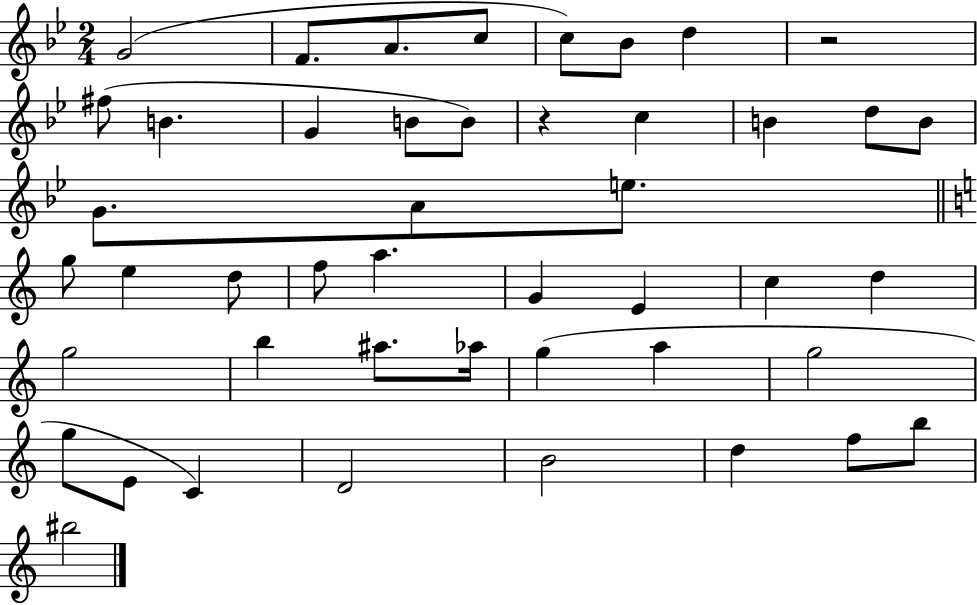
G4/h F4/e. A4/e. C5/e C5/e Bb4/e D5/q R/h F#5/e B4/q. G4/q B4/e B4/e R/q C5/q B4/q D5/e B4/e G4/e. A4/e E5/e. G5/e E5/q D5/e F5/e A5/q. G4/q E4/q C5/q D5/q G5/h B5/q A#5/e. Ab5/s G5/q A5/q G5/h G5/e E4/e C4/q D4/h B4/h D5/q F5/e B5/e B#5/h